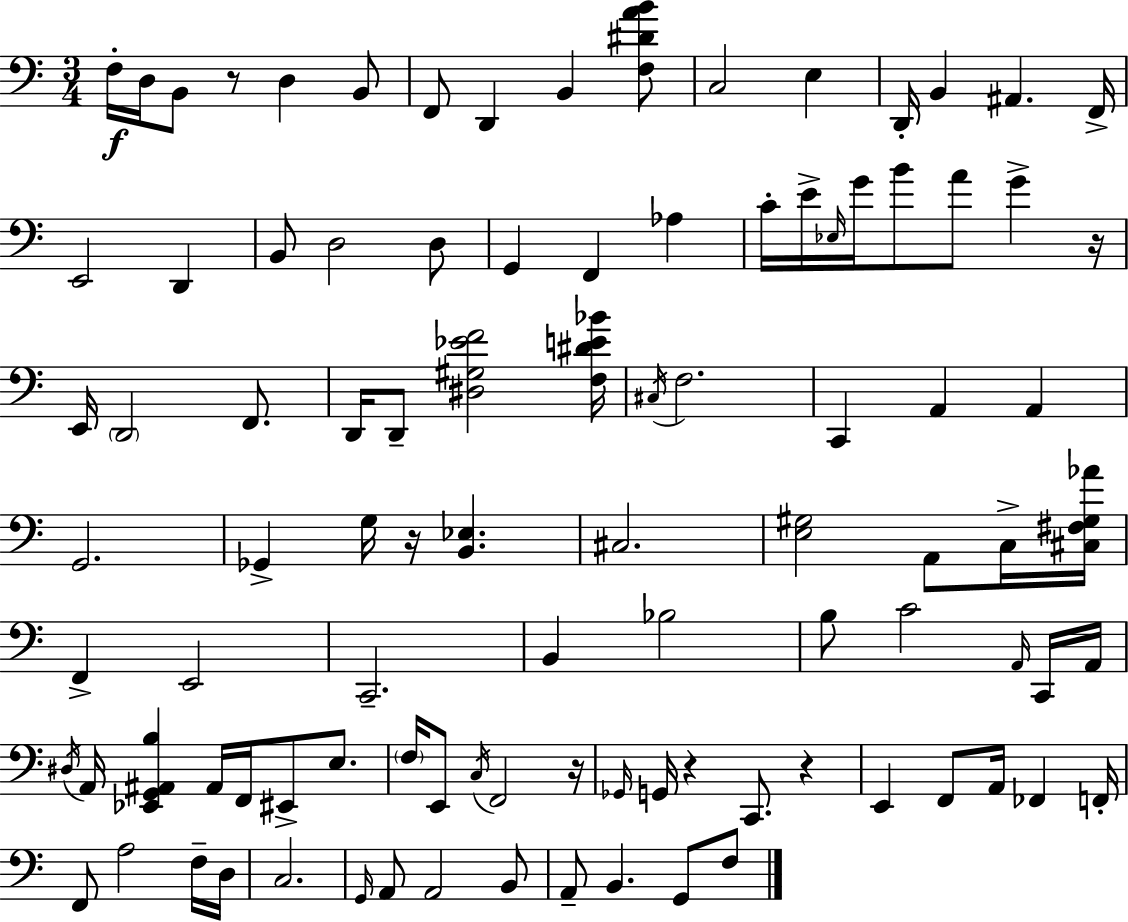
{
  \clef bass
  \numericTimeSignature
  \time 3/4
  \key c \major
  f16-.\f d16 b,8 r8 d4 b,8 | f,8 d,4 b,4 <f dis' a' b'>8 | c2 e4 | d,16-. b,4 ais,4. f,16-> | \break e,2 d,4 | b,8 d2 d8 | g,4 f,4 aes4 | c'16-. e'16-> \grace { ees16 } g'16 b'8 a'8 g'4-> r16 | \break e,16 \parenthesize d,2 f,8. | d,16 d,8-- <dis gis ees' f'>2 <f dis' e' bes'>16 | \acciaccatura { cis16 } f2. | c,4 a,4 a,4 | \break g,2. | ges,4-> g16 r16 <b, ees>4. | cis2. | <e gis>2 a,8 c16-> <cis fis gis aes'>16 | \break f,4-> e,2 | c,2.-- | b,4 bes2 | b8 c'2 \grace { a,16 } c,16 a,16 | \break \acciaccatura { dis16 } a,16 <ees, g, ais, b>4 ais,16 f,16 eis,8-> e8. | \parenthesize f16 e,8 \acciaccatura { c16 } f,2 r16 | \grace { ges,16 } g,16 r4 c,8. r4 | e,4 f,8 a,16 fes,4 f,16-. | \break f,8 a2 f16-- d16 | c2. | \grace { g,16 } a,8 a,2 b,8 | a,8-- b,4. g,8 f8 | \break \bar "|."
}